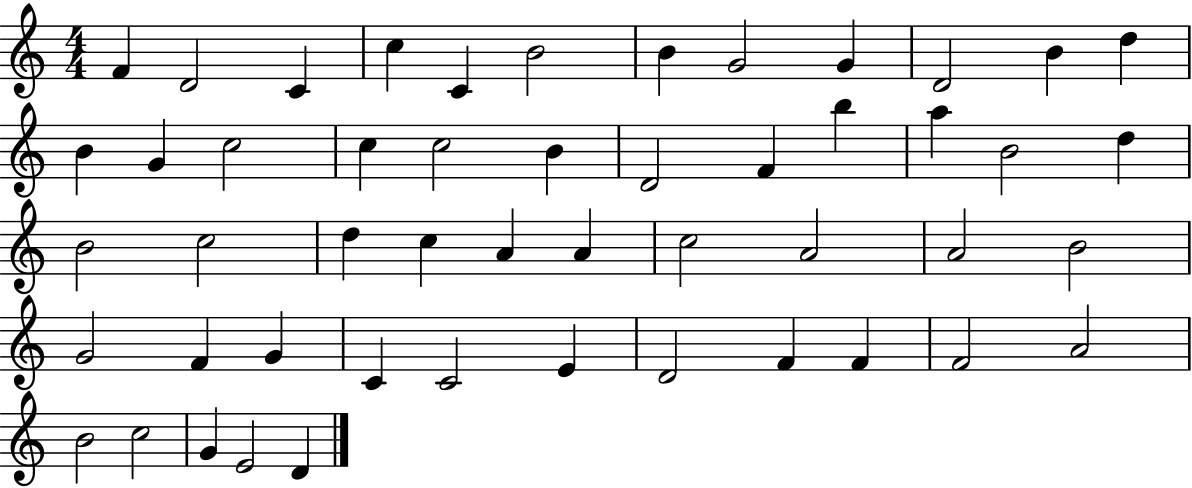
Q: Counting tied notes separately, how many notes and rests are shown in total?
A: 50